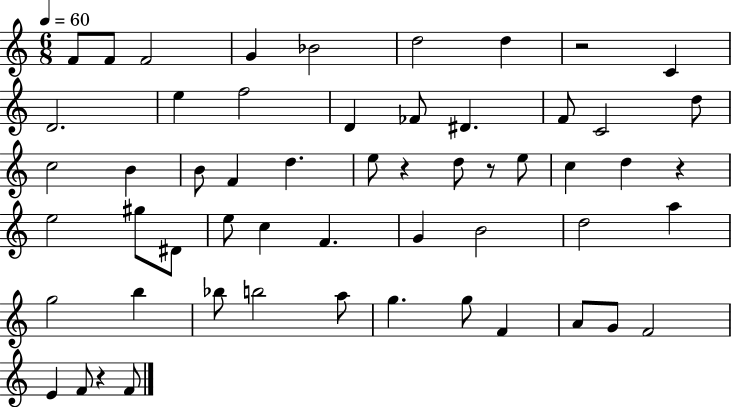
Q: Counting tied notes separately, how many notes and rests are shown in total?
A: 56